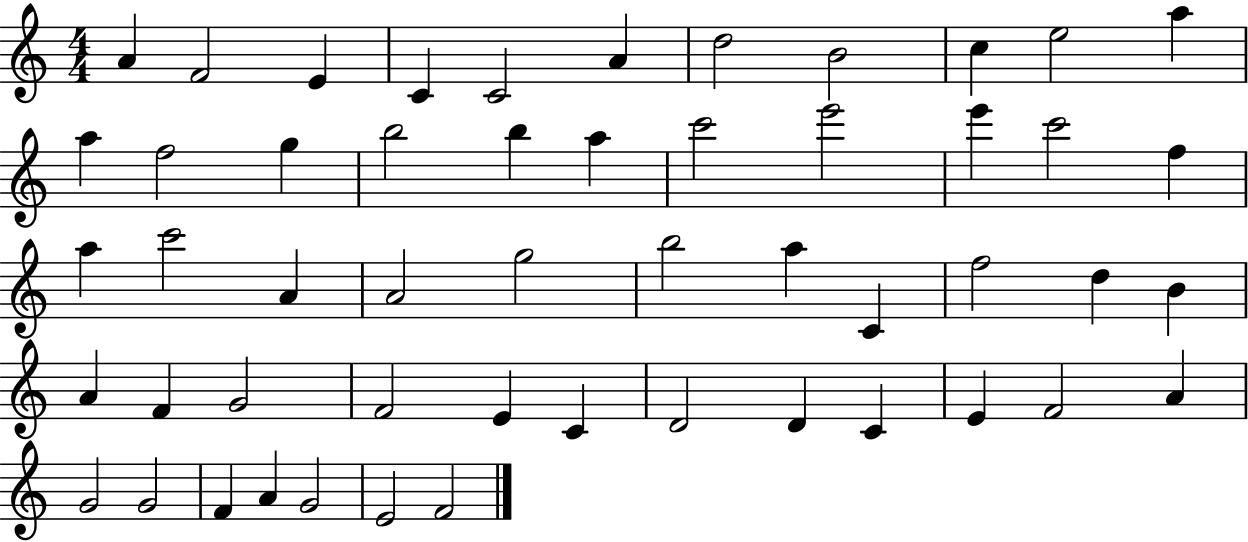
{
  \clef treble
  \numericTimeSignature
  \time 4/4
  \key c \major
  a'4 f'2 e'4 | c'4 c'2 a'4 | d''2 b'2 | c''4 e''2 a''4 | \break a''4 f''2 g''4 | b''2 b''4 a''4 | c'''2 e'''2 | e'''4 c'''2 f''4 | \break a''4 c'''2 a'4 | a'2 g''2 | b''2 a''4 c'4 | f''2 d''4 b'4 | \break a'4 f'4 g'2 | f'2 e'4 c'4 | d'2 d'4 c'4 | e'4 f'2 a'4 | \break g'2 g'2 | f'4 a'4 g'2 | e'2 f'2 | \bar "|."
}